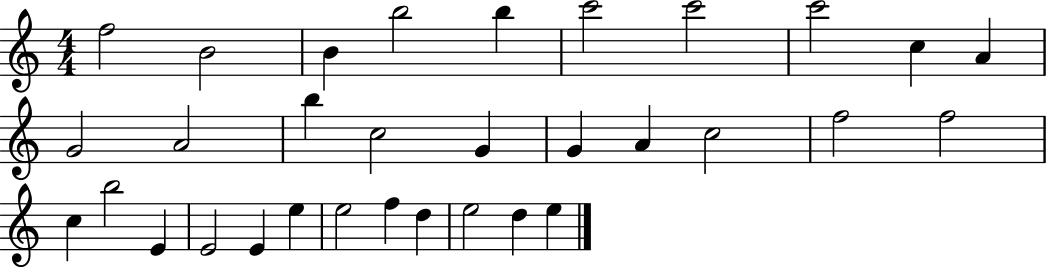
F5/h B4/h B4/q B5/h B5/q C6/h C6/h C6/h C5/q A4/q G4/h A4/h B5/q C5/h G4/q G4/q A4/q C5/h F5/h F5/h C5/q B5/h E4/q E4/h E4/q E5/q E5/h F5/q D5/q E5/h D5/q E5/q